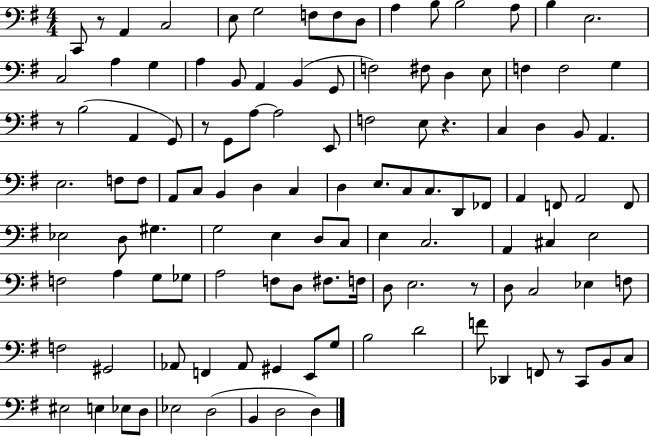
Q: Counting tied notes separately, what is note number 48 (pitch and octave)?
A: B2